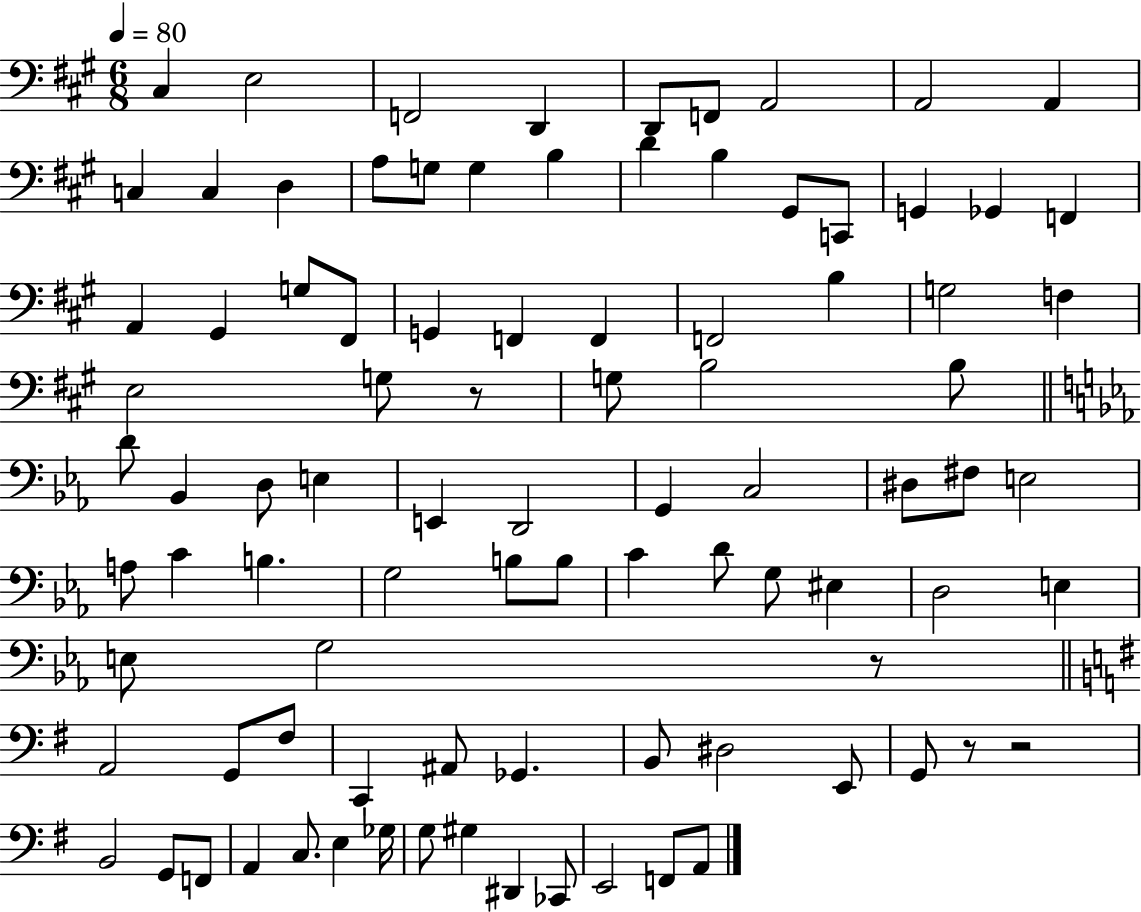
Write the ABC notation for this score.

X:1
T:
M:6/8
L:1/8
Q:1/4=80
K:A clef=bass
C,2 E,4 | =F,,4 D,,2 | D,, =F,, A,,4 | A,,4 A,,2 |
=C,2 =C,2 D,2 | A, =G, =G,2 B,2 | D2 B,2 G,, =C,, | =G,,2 _G,,2 =F,,2 |
A,,2 G,,2 =G, F,, | =G,,2 =F,,2 =F,,2 | =F,,4 B,2 | =G,4 =F,2 |
E,4 =G, z | =G, B,4 B, ||
K:Eb clef=bass
D B,,2 D, =E,2 | =E,,2 D,,4 | G,,2 C,4 | ^D, ^F, =E,4 |
=A, C2 =B,3 | G,4 =B, =B, | C2 D G, ^E,2 | D,4 =E,2 |
=E, G,4 z ||
K:G clef=bass
A,,4 G,, F, | C,,2 ^A,, _G,,3 | B,, ^D,4 E,, | G,, z z4 |
B,,4 G,, =F,, | A,,2 C,3/2 E,2 _G,/2 | G, ^G,2 ^D,,2 _C,, | E,,4 =F,, A,, |]